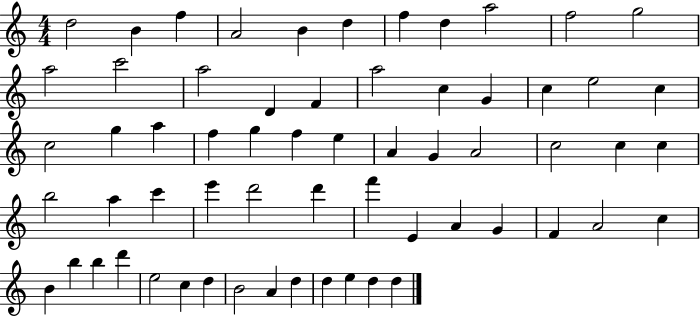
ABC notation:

X:1
T:
M:4/4
L:1/8
K:C
d4 B2 f2 | A4 B2 d2 | f2 d2 a4 | f4 g4 |
a4 c'4 | a4 D2 F2 | a4 c2 G2 | c2 e4 c2 |
c4 g2 a2 | f2 g2 f2 e2 | A2 G2 A4 | c4 c2 c2 |
b4 a2 c'2 | e'2 d'4 d'2 | f'2 E2 A2 G2 | F2 A4 c2 |
B2 b2 b2 d'2 | e4 c2 d2 | B4 A2 d2 | d2 e2 d2 d2 |]